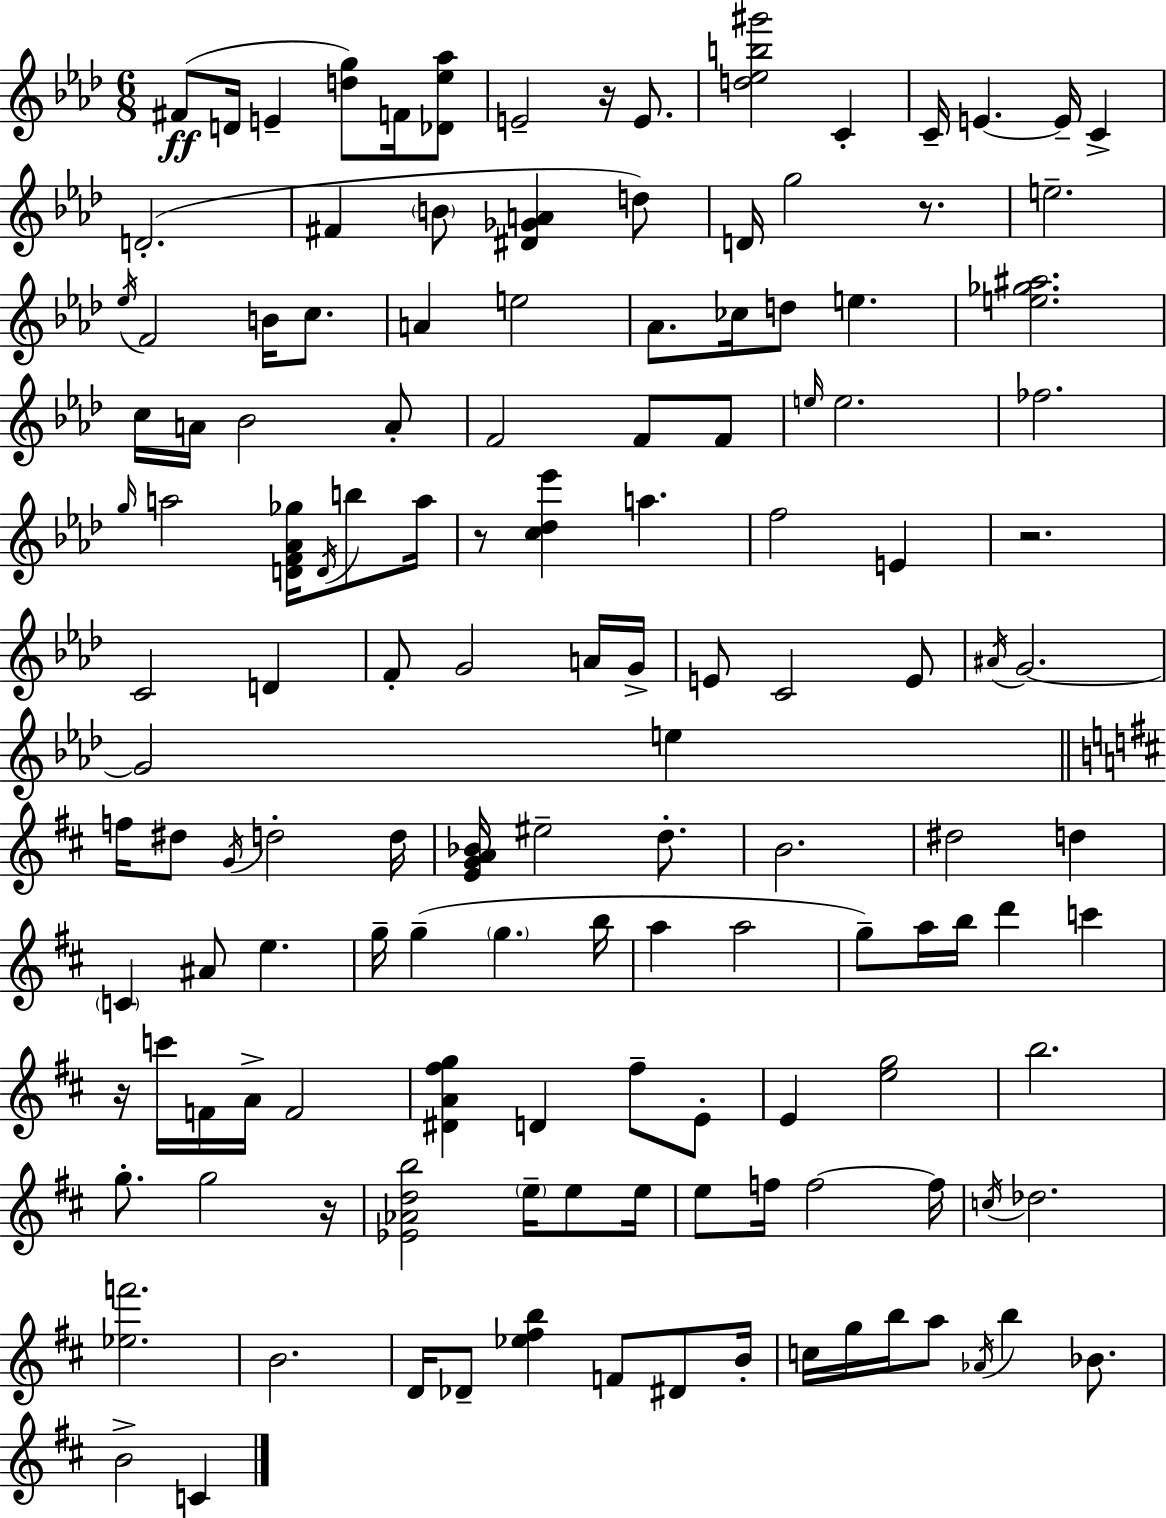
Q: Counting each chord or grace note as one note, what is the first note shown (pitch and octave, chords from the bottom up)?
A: F#4